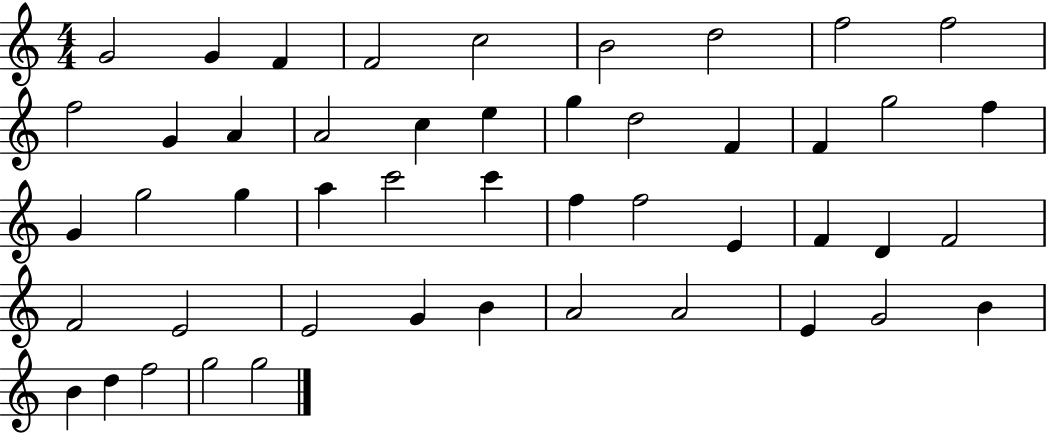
G4/h G4/q F4/q F4/h C5/h B4/h D5/h F5/h F5/h F5/h G4/q A4/q A4/h C5/q E5/q G5/q D5/h F4/q F4/q G5/h F5/q G4/q G5/h G5/q A5/q C6/h C6/q F5/q F5/h E4/q F4/q D4/q F4/h F4/h E4/h E4/h G4/q B4/q A4/h A4/h E4/q G4/h B4/q B4/q D5/q F5/h G5/h G5/h